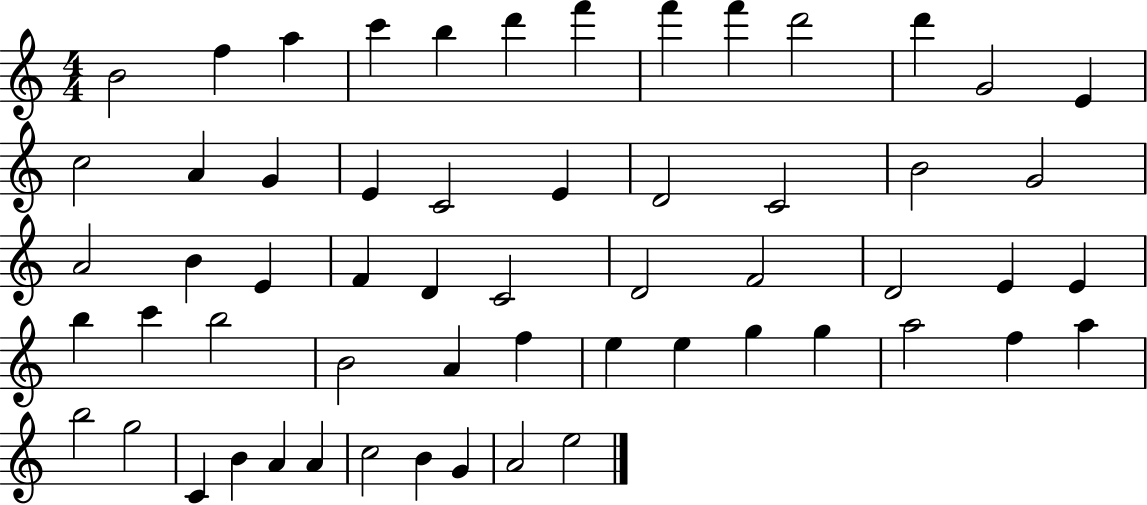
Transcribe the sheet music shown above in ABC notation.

X:1
T:
M:4/4
L:1/8
K:C
B4 f2 a2 | c'2 b2 d'2 f'2 | f'2 f'2 d'4 | d'2 G4 E2 |
c4 A2 G2 | E2 C4 E2 | D4 C4 | B4 G4 |
A4 B2 E2 | F2 D2 C4 | D4 F4 | D4 E2 E2 |
b2 c'2 b4 | B4 A2 f2 | e2 e2 g2 g2 | a4 f2 a2 |
b4 g4 | C2 B2 A2 A2 | c4 B2 G2 | A4 e4 |]